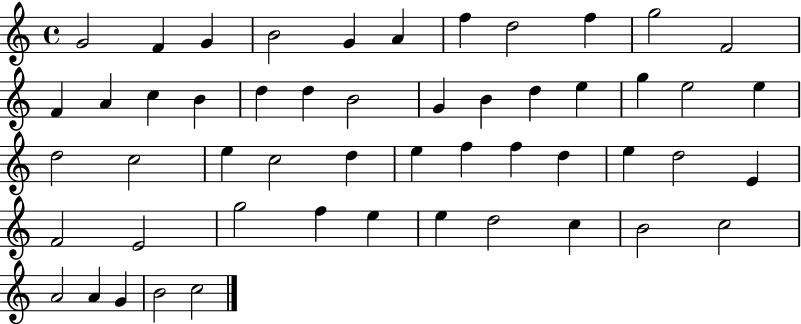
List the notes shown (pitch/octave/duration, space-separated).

G4/h F4/q G4/q B4/h G4/q A4/q F5/q D5/h F5/q G5/h F4/h F4/q A4/q C5/q B4/q D5/q D5/q B4/h G4/q B4/q D5/q E5/q G5/q E5/h E5/q D5/h C5/h E5/q C5/h D5/q E5/q F5/q F5/q D5/q E5/q D5/h E4/q F4/h E4/h G5/h F5/q E5/q E5/q D5/h C5/q B4/h C5/h A4/h A4/q G4/q B4/h C5/h